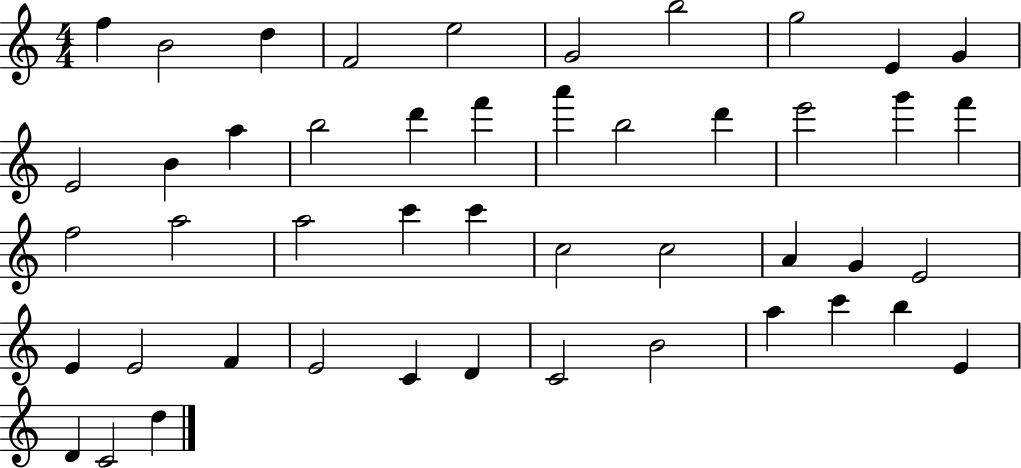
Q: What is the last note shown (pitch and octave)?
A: D5